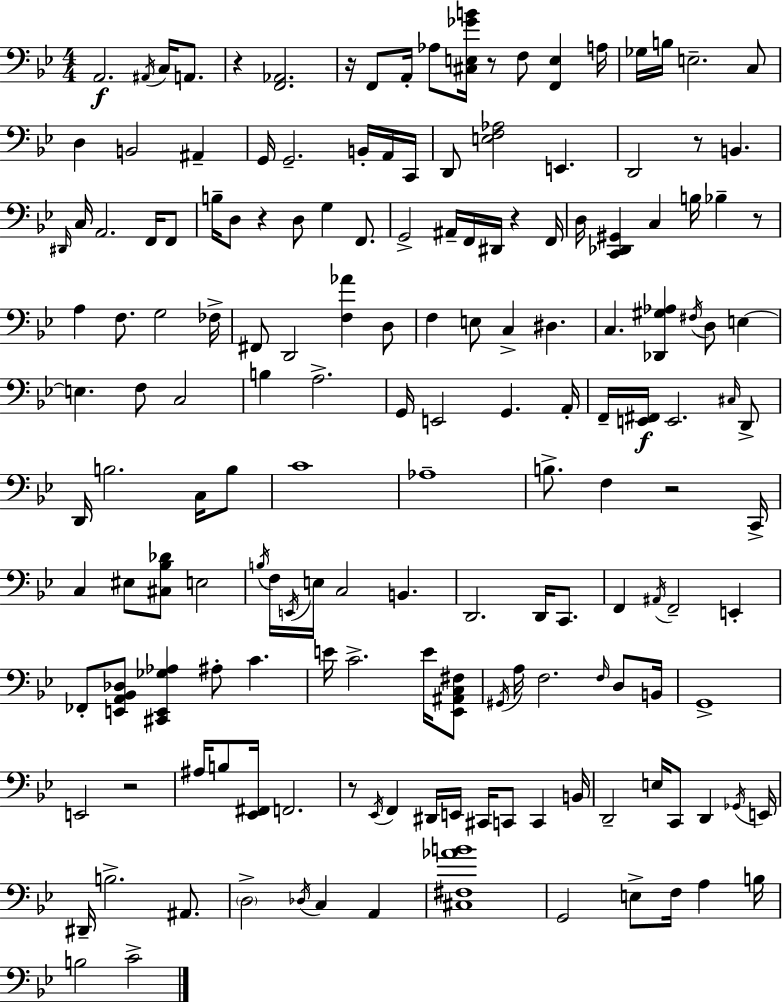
X:1
T:
M:4/4
L:1/8
K:Bb clef=bass
!f!A,,6 {/^A,,/2} C,/2 =A,,3/2 | z2 [F,,_A,,]6 | z/2 F,, .A,,/2 _A, [^C,=E,_G=B]/2 z F, [F,,=E,]2 =A,/2 | _G,/2 =B,/2 !tenuto!=E,6 C, |
D,2 =B,,4 !tenuto!^A,,2 | G,,/2 !tenuto!G,,6 .=B,,/2 A,,/2 C,,/2 | D,, [=E,F,_A,]4 =E,,3 | D,,4 z =B,,3 |
{^D,,/2} C,/2 A,,6 F,,/2 F,, | !tenuto!=B,/2 D, z2 D, G,2 F,,3/2 | !accent!G,,4 !tenuto!^A,,/2 F,,/2 ^D,,/2 z2 F,,/2 | D,/2 [C,,_D,,^G,,]2 C,2 =B,/2 !tenuto!_B,2 z |
A,2 F,3/2 G,4 !accent!_F,/2 | ^F,, D,,4 [=F,_A]2 D, | F,2 =E, !accent!C,2 ^D,3 | C,3 [_D,,^G,_A,]2 {/^F,/2} =D, =E,2- |
=E,3 F, C,4 | =B,2 !accent!A,6 | G,,/2 =E,,4 G,,3 .A,,/2 | !tenuto!F,,/2 !f![=E,,^F,,]/2 =E,,6 {^C,/2} !accent!D,, |
D,,/2 =B,6 C,/2 =B, | C8 | !tenuto!_A,8 | !accent!=B,3/2 F,2 z4 !accent!C,,/2 |
C,2 ^E, [^C,B,_D] =E,4 | {/=B,/2} F,/2 {/=E,,/2} =E,/2 C,4 =B,,3 | D,,6 D,,/2 C,,3/2 | F,,2 {/^A,,/2} !tenuto!F,,4 .=E,,2 |
._F,, [=E,,A,,B,,_D,] [^C,,=E,,_G,_A,]2 .^A, =C3 | =E/2 !accent!C6 =E/2 [_E,,^A,,C,^F,] | {/^G,,/2} A,/2 F,6 {F,/2} D, =B,,/2 | !accent!G,,8 |
=E,,4 z4 | ^A,/2 =B, [E,,^F,,]/2 =F,,6 | z {/E,,/2} F,,2 ^D,,/2 =E,,/2 ^C,,/2 =C,, =C,,2 =B,,/2 | !tenuto!D,,4 =E,/2 C,, D,,2 {/_G,,/2} =E,,/2 |
!tenuto!^D,,/2 !accent!=B,6 ^A,,3/2 | !accent!D,4 {/_D,/2} C,2 A,,2 | [^C,^F,_A=B]8 | G,,4 !accent!=E, F,/2 A,2 =B,/2 |
=B,4 !accent!C4 |]